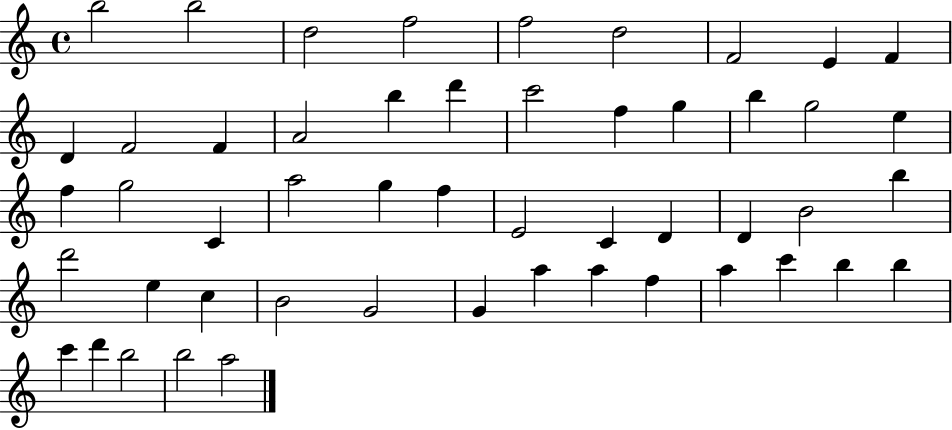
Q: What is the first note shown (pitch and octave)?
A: B5